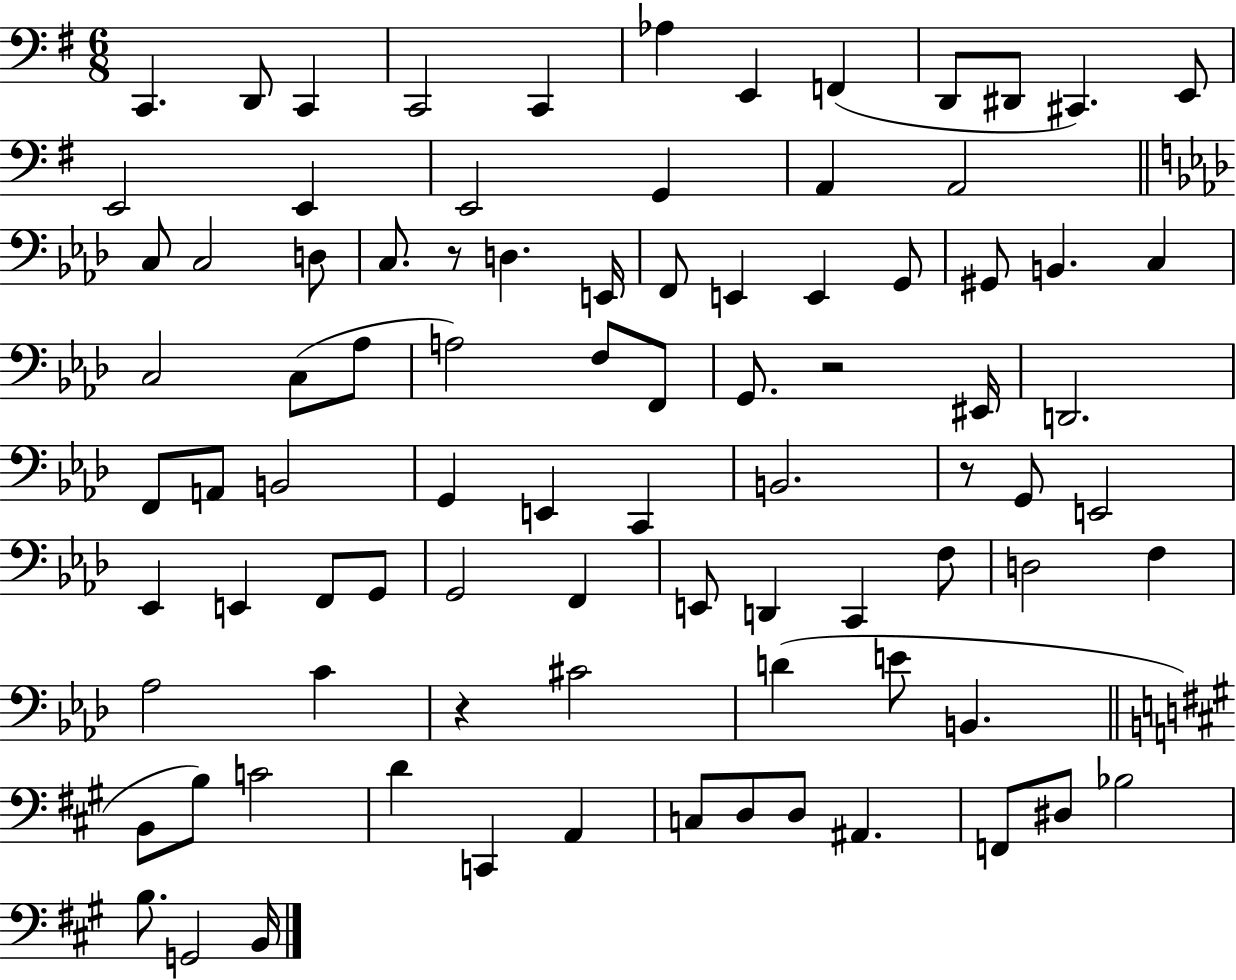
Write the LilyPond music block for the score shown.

{
  \clef bass
  \numericTimeSignature
  \time 6/8
  \key g \major
  c,4. d,8 c,4 | c,2 c,4 | aes4 e,4 f,4( | d,8 dis,8 cis,4.) e,8 | \break e,2 e,4 | e,2 g,4 | a,4 a,2 | \bar "||" \break \key aes \major c8 c2 d8 | c8. r8 d4. e,16 | f,8 e,4 e,4 g,8 | gis,8 b,4. c4 | \break c2 c8( aes8 | a2) f8 f,8 | g,8. r2 eis,16 | d,2. | \break f,8 a,8 b,2 | g,4 e,4 c,4 | b,2. | r8 g,8 e,2 | \break ees,4 e,4 f,8 g,8 | g,2 f,4 | e,8 d,4 c,4 f8 | d2 f4 | \break aes2 c'4 | r4 cis'2 | d'4( e'8 b,4. | \bar "||" \break \key a \major b,8 b8) c'2 | d'4 c,4 a,4 | c8 d8 d8 ais,4. | f,8 dis8 bes2 | \break b8. g,2 b,16 | \bar "|."
}